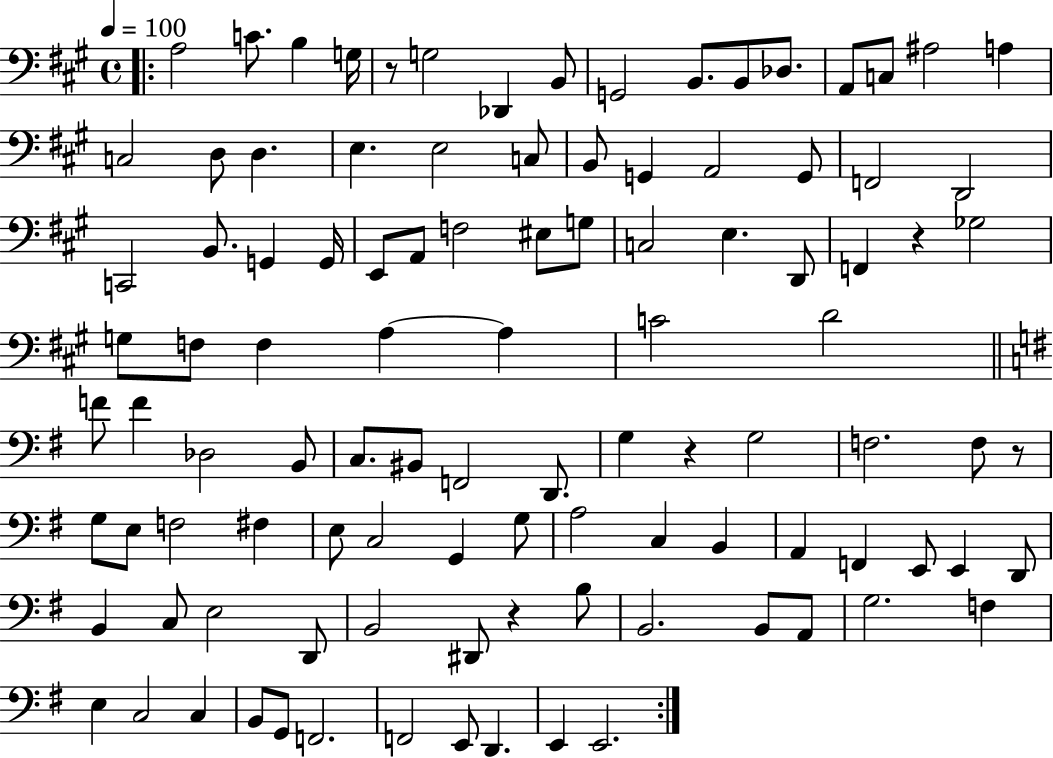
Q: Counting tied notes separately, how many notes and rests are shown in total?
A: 104